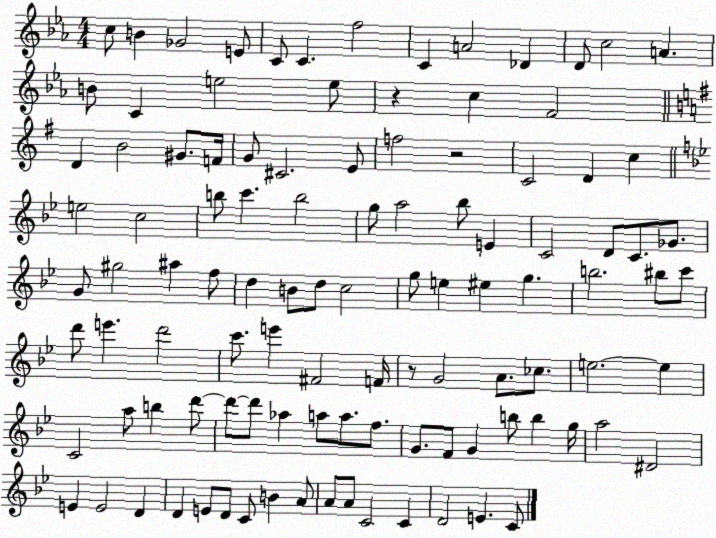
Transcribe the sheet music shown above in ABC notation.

X:1
T:
M:4/4
L:1/8
K:Eb
c =B2 _G4 =E | C C3 f4 | C2 =A4 _D2 | D c4 =A3 |
=B C2 =e4 =e | z2 c2 F4 ||
K:G
D2 B4 ^G3/2 =F/2 | G ^C6 E | =f4 z4 | C4 D2 c2 ||
K:Bb
=e4 c4 | =b c'3 =b4 | g a4 b =E2 | C4 D C3/2 _G3/2 |
G ^g4 ^a2 f | d2 =B d c4 | g =e2 ^e2 g3 | =b6 ^b c' |
d' =e'3 d'4 | c'3/2 =e'2 ^F4 =F/2 | z G4 A3/2 _c3/2 | =e6- =e2 |
C4 a =b2 d'- | d'- d' _a2 =a =a3/2 f3/2 | G3/2 F G2 =b =b2 g/2 | a4 ^D4 |
=E2 =E4 D2 | D2 =E D C =B2 A | A A C4 C2 | D4 =E3 C |]